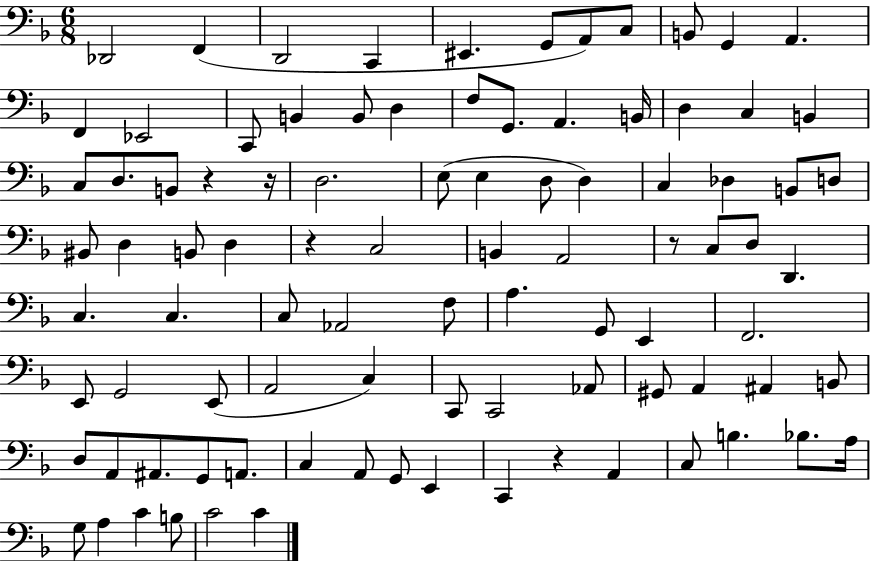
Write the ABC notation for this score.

X:1
T:
M:6/8
L:1/8
K:F clef=bass
_D,,4 (F,,2 | D,,4 C,,2 | ^E,,3 G,, A,,) C, | =B,, G,,2 A,,3 |
F,,2 _E,,4 | C,, =B,,2 =B,, D,2 | F, G,,3/2 A,,3 =B,,/2 | D,2 C,2 =B,,2 |
C, D,3/2 =B,, z2 z/2 | D,6 | (E, E,2 D, D,2) | C,2 _D,2 =B,, =D, |
^B,, D,2 =B,, D,2 | z2 C,4 | =B,,2 A,,4 | z C, D, D,,3 |
C,3 C,3 | C, _A,,4 F, | A,3 G,, E,,2 | F,,6 |
E,, G,,4 (E,, | A,,4 C,2) | C,, C,,4 _A,, | ^G,, A,,2 ^A,,2 =B,, |
D, A,, ^A,,3/2 G,, =A,,3/2 | C,2 A,, G,, E,,2 | C,,2 z2 A,,2 | C, =B,3 _B,3/2 A,/2 |
G, A,2 C2 =B, | C4 C2 |]